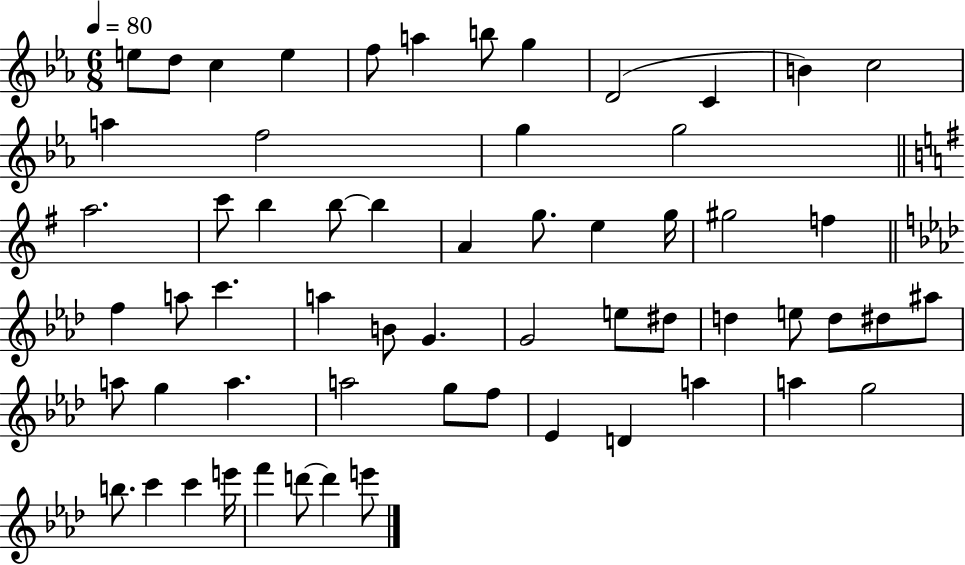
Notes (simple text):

E5/e D5/e C5/q E5/q F5/e A5/q B5/e G5/q D4/h C4/q B4/q C5/h A5/q F5/h G5/q G5/h A5/h. C6/e B5/q B5/e B5/q A4/q G5/e. E5/q G5/s G#5/h F5/q F5/q A5/e C6/q. A5/q B4/e G4/q. G4/h E5/e D#5/e D5/q E5/e D5/e D#5/e A#5/e A5/e G5/q A5/q. A5/h G5/e F5/e Eb4/q D4/q A5/q A5/q G5/h B5/e. C6/q C6/q E6/s F6/q D6/e D6/q E6/e